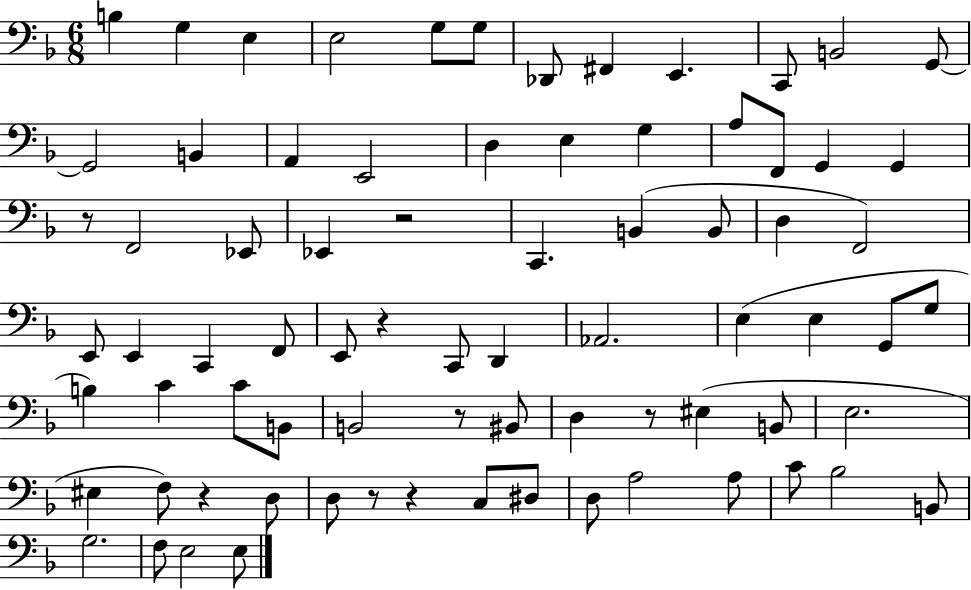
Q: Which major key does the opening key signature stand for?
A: F major